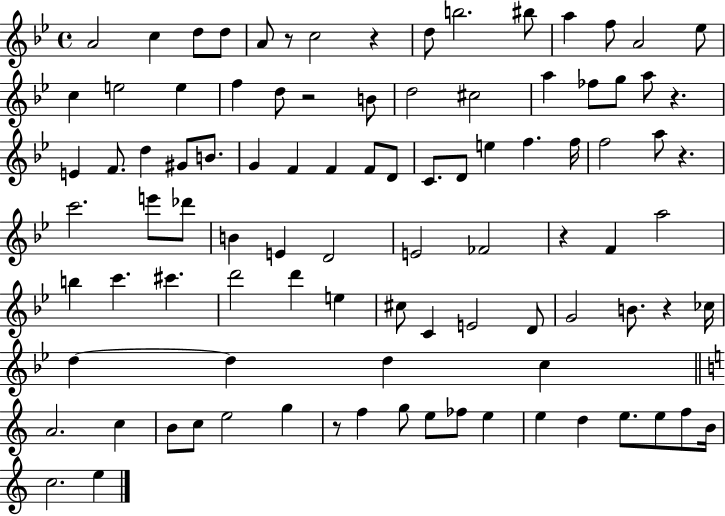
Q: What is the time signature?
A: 4/4